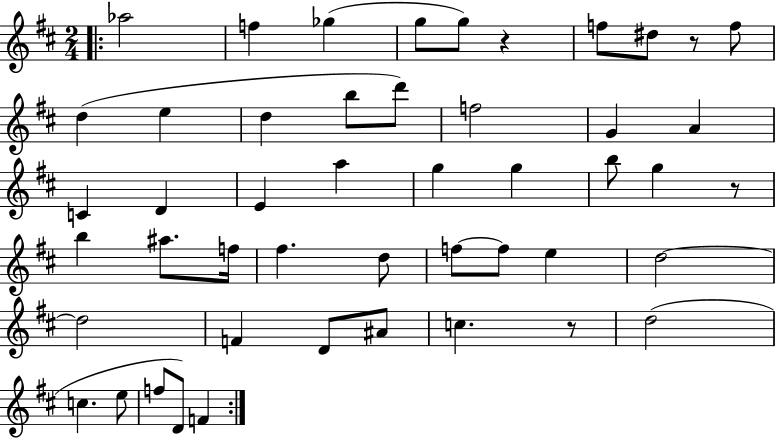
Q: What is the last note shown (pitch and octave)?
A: F4